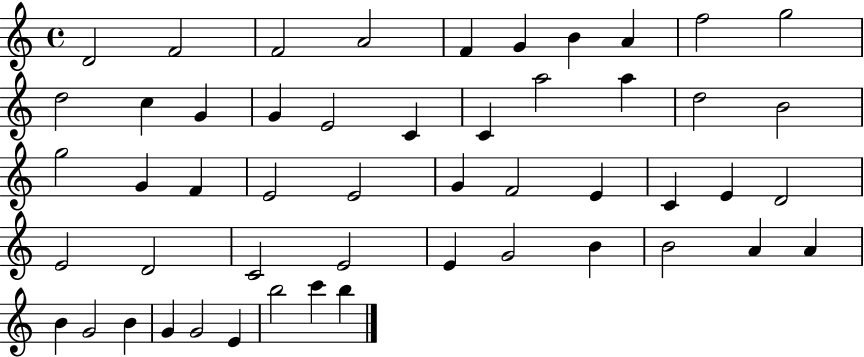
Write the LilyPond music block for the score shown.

{
  \clef treble
  \time 4/4
  \defaultTimeSignature
  \key c \major
  d'2 f'2 | f'2 a'2 | f'4 g'4 b'4 a'4 | f''2 g''2 | \break d''2 c''4 g'4 | g'4 e'2 c'4 | c'4 a''2 a''4 | d''2 b'2 | \break g''2 g'4 f'4 | e'2 e'2 | g'4 f'2 e'4 | c'4 e'4 d'2 | \break e'2 d'2 | c'2 e'2 | e'4 g'2 b'4 | b'2 a'4 a'4 | \break b'4 g'2 b'4 | g'4 g'2 e'4 | b''2 c'''4 b''4 | \bar "|."
}